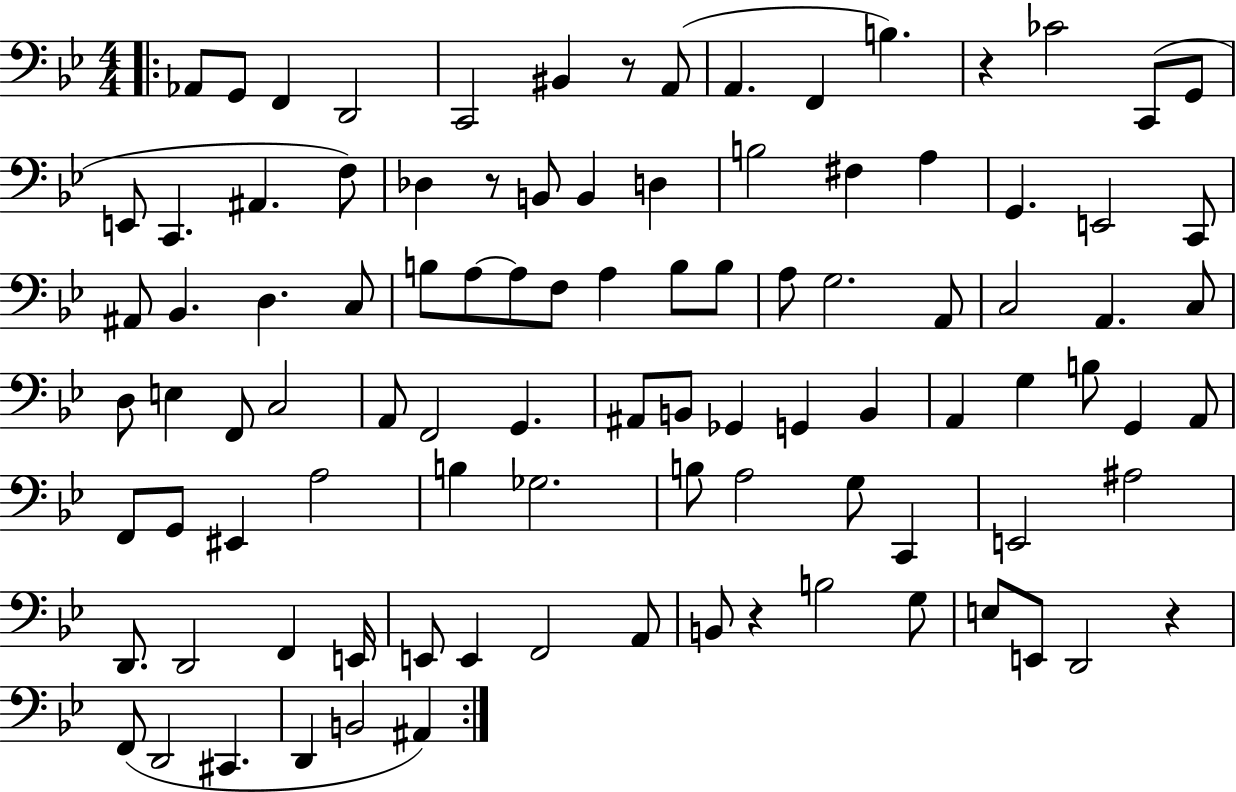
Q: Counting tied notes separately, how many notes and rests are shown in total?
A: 98